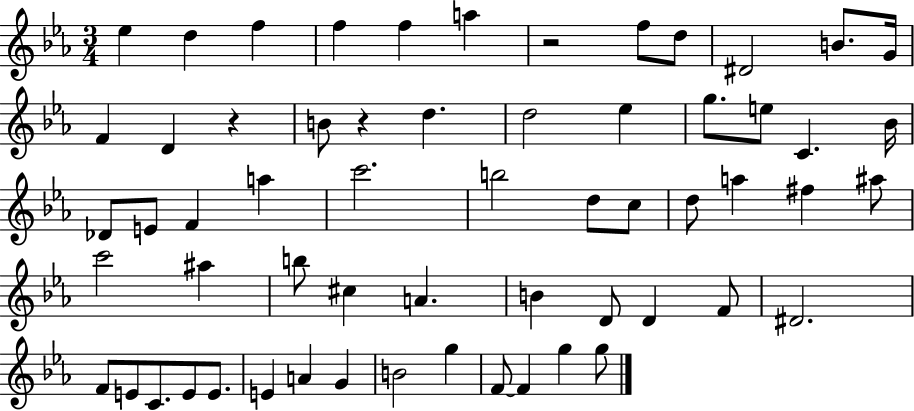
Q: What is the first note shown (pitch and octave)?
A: Eb5